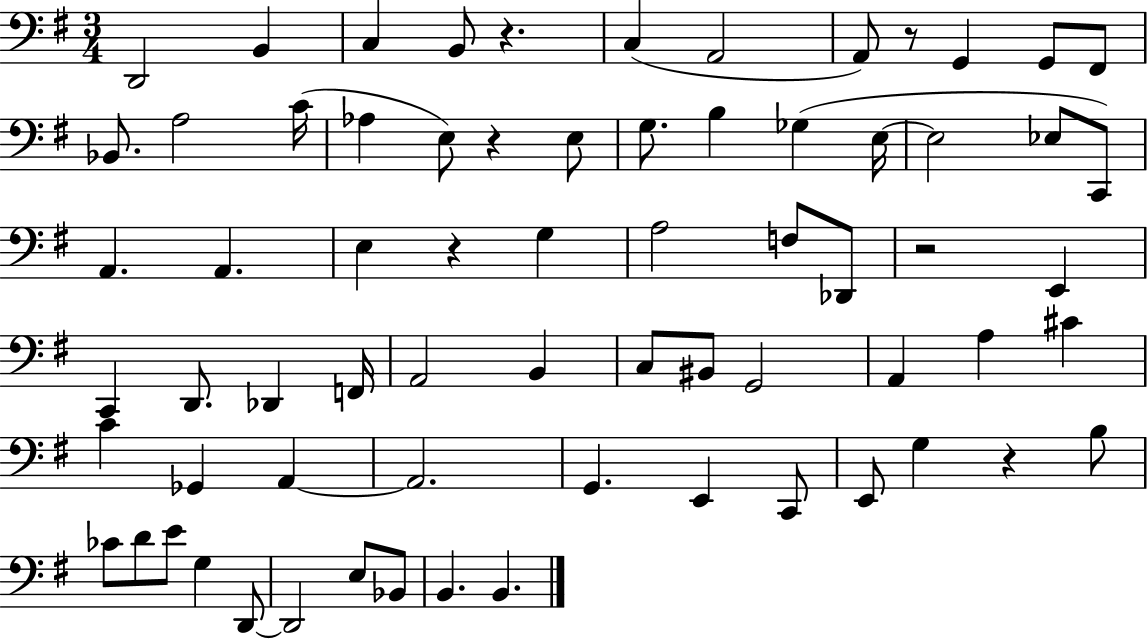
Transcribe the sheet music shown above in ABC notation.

X:1
T:
M:3/4
L:1/8
K:G clef=bass
D,,4 B,,2 | C,2 B,, z3 | (C,2 A,,4 | A,,) z G,,2 G,, F,, |
_B,,3/2 A,4 (C/2 | _A,2 E,) z2 E, | G,3/2 B,2 (_G,2 E,/2- | E,4 _E, C,,) |
A,,3 A,,3 | E,2 z2 G,2 | A,4 =F, _D,, | z4 E,,2 |
C,,2 D,,3/2 _D,,2 =F,,/2 | A,,4 B,,2 | C, ^B,, G,,4 | A,,2 A,2 ^C2 |
C2 _G,,2 A,,2- | A,,6 | G,,3 E,,2 C,, | E,, G,2 z2 B, |
_C D E G,2 D,,- | D,,4 E, _B,, | B,,3 B,,3 |]